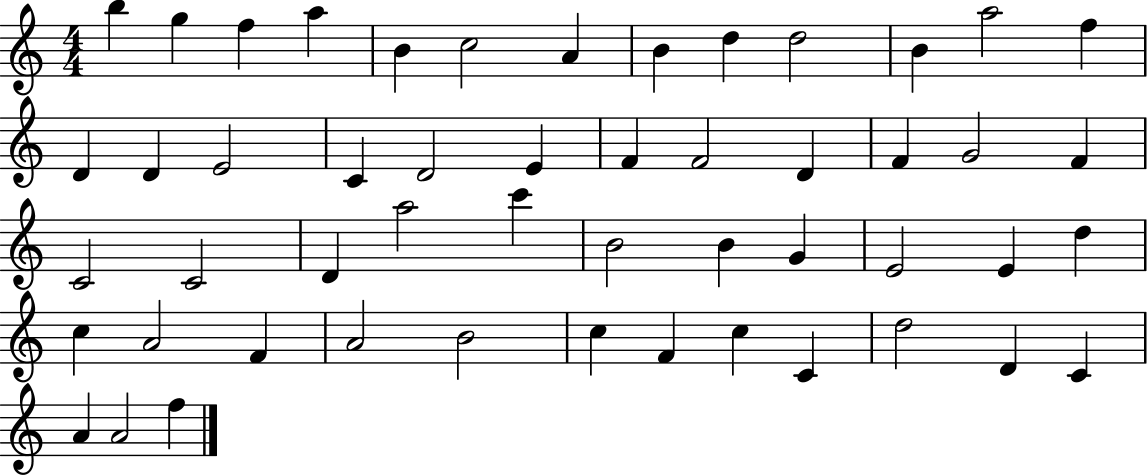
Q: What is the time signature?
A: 4/4